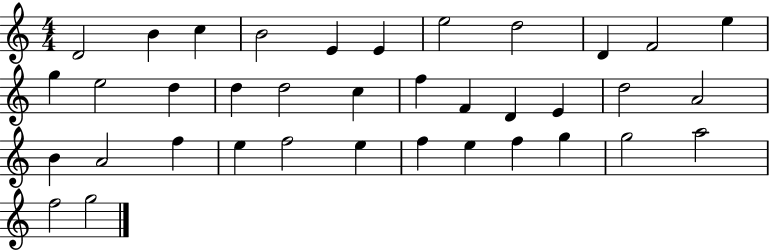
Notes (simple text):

D4/h B4/q C5/q B4/h E4/q E4/q E5/h D5/h D4/q F4/h E5/q G5/q E5/h D5/q D5/q D5/h C5/q F5/q F4/q D4/q E4/q D5/h A4/h B4/q A4/h F5/q E5/q F5/h E5/q F5/q E5/q F5/q G5/q G5/h A5/h F5/h G5/h